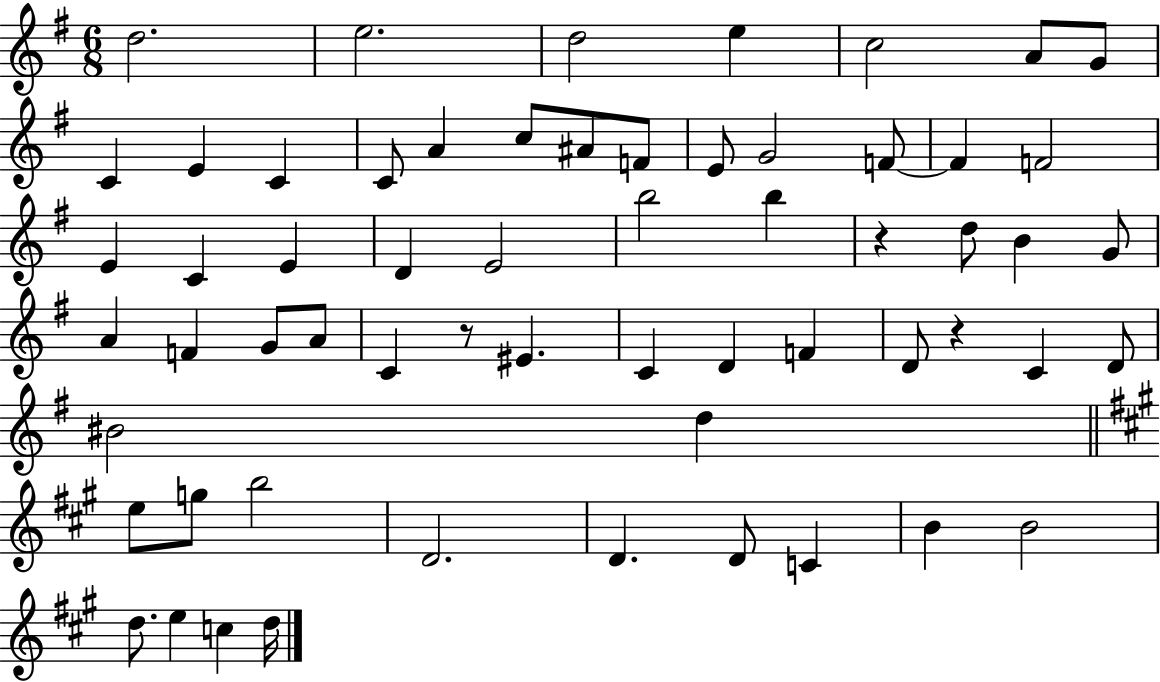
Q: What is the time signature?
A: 6/8